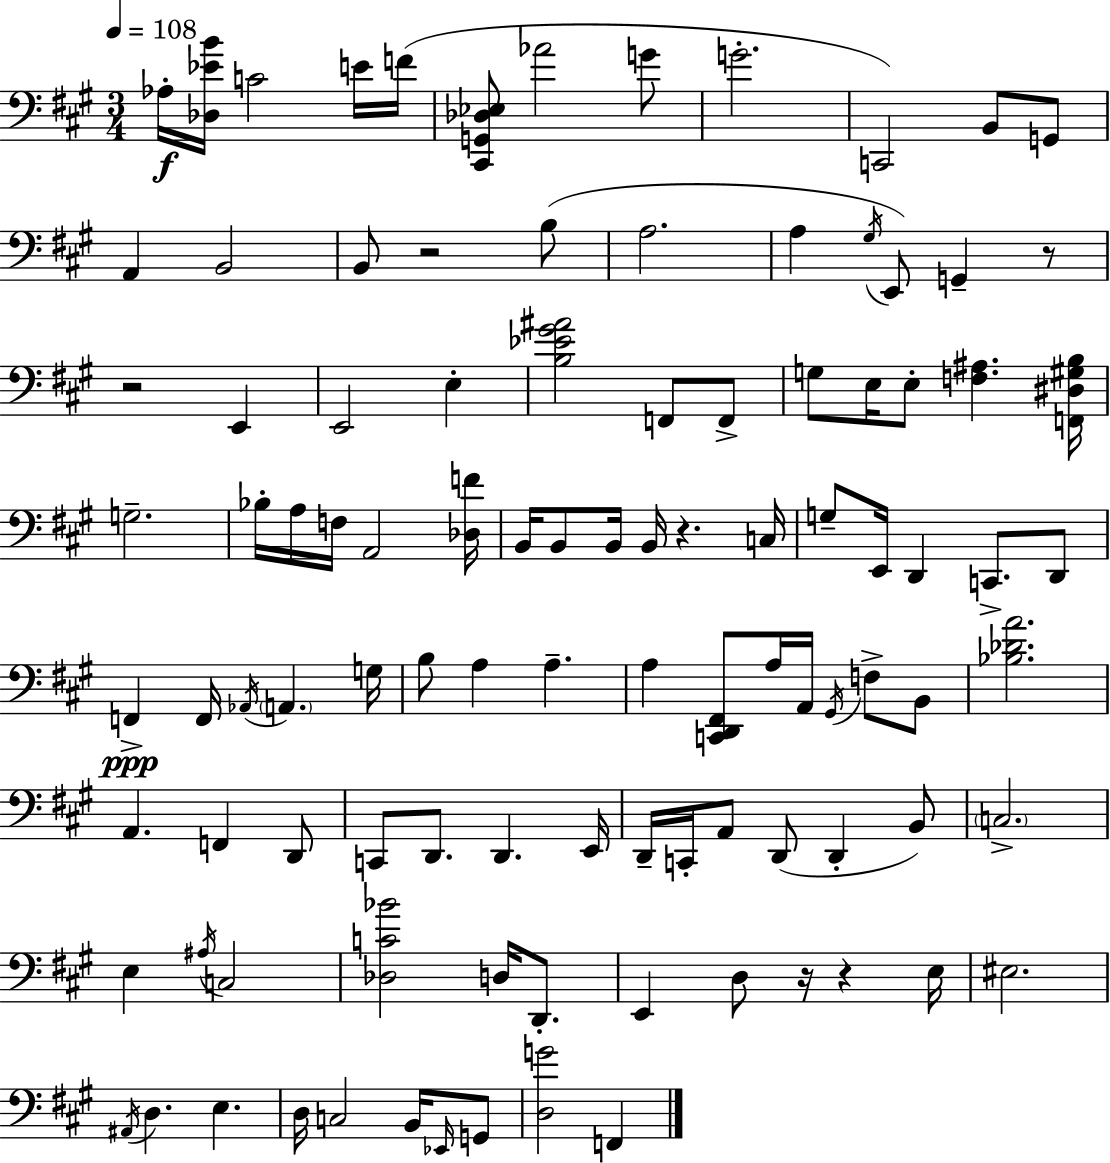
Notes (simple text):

Ab3/s [Db3,Eb4,B4]/s C4/h E4/s F4/s [C#2,G2,Db3,Eb3]/e Ab4/h G4/e G4/h. C2/h B2/e G2/e A2/q B2/h B2/e R/h B3/e A3/h. A3/q {G#3/s} E2/e G2/q R/e R/h E2/q E2/h E3/q [B3,Eb4,G#4,A#4]/h F2/e F2/e G3/e E3/s E3/e [F3,A#3]/q. [F2,D#3,G#3,B3]/s G3/h. Bb3/s A3/s F3/s A2/h [Db3,F4]/s B2/s B2/e B2/s B2/s R/q. C3/s G3/e E2/s D2/q C2/e. D2/e F2/q F2/s {Ab2/s} A2/q. G3/s B3/e A3/q A3/q. A3/q [C2,D2,F#2]/e A3/s A2/s {G#2/s} F3/e B2/e [Bb3,Db4,A4]/h. A2/q. F2/q D2/e C2/e D2/e. D2/q. E2/s D2/s C2/s A2/e D2/e D2/q B2/e C3/h. E3/q {A#3/s} C3/h [Db3,C4,Bb4]/h D3/s D2/e. E2/q D3/e R/s R/q E3/s E#3/h. {A#2/s} D3/q. E3/q. D3/s C3/h B2/s {Eb2/s} G2/e [D3,G4]/h F2/q